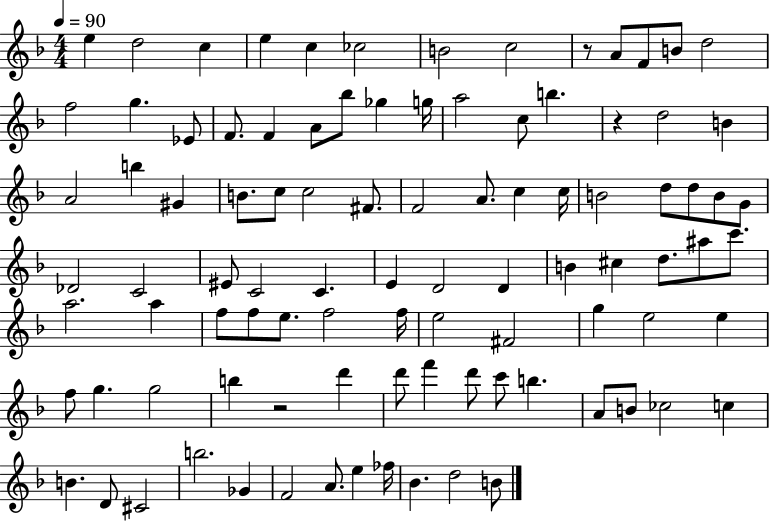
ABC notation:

X:1
T:
M:4/4
L:1/8
Q:1/4=90
K:F
e2 d4 c2 | e2 c2 _c4 | =B4 c4 | z A F =B d4 |
f4 g3 _E | F3/2 F2 A b _g2 =g/2 | a4 c =b3 | z2 d4 =B2 |
A4 =b2 ^G2 | =B3/2 c c4 ^F3/2 | F4 A3/2 c2 c/2 | =B4 d d =B G |
_D4 C4 | ^E C4 C3 | E2 D4 D2 | =B2 ^c2 d3/2 ^a =c'3/2 |
a6 a2 | f f e3/2 f4 f/2 | e4 ^F4 | g2 e4 e2 |
f g3 g4 | =b2 z4 d'2 | d' f'2 d' c' =b3 | A =B _c4 =c2 |
=B3 D ^C4 | =b6 _G2 | F4 A3/2 e2 _f/2 | B3 d4 =B |]